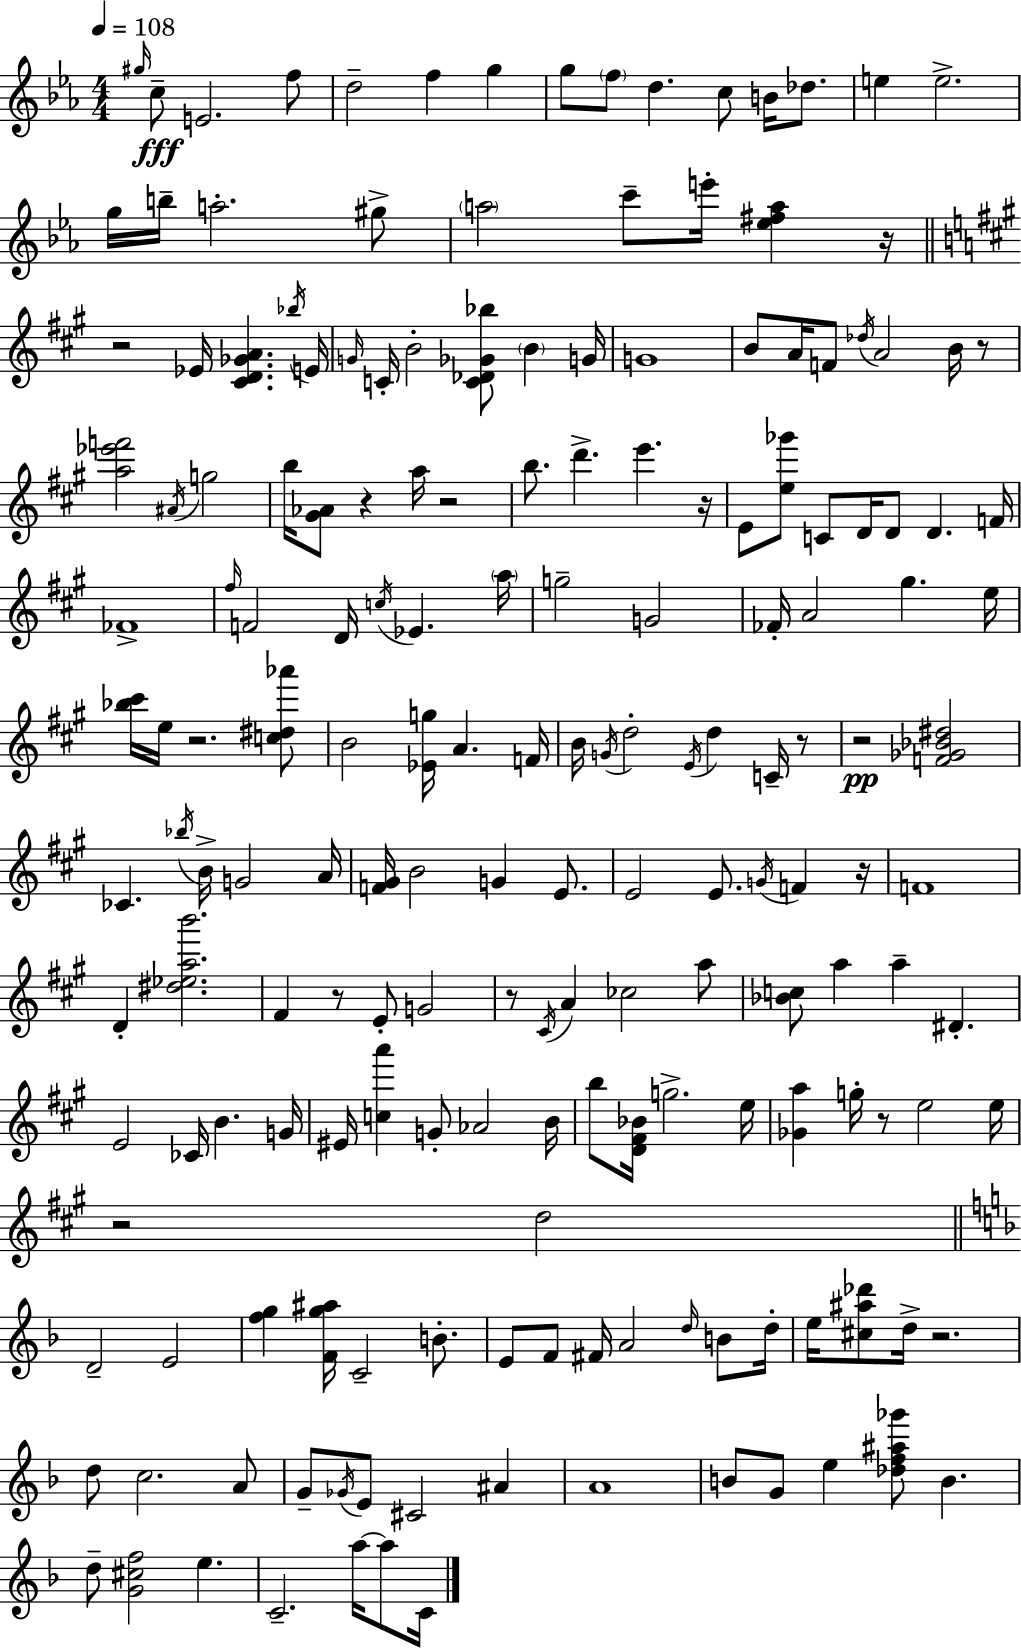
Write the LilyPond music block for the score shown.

{
  \clef treble
  \numericTimeSignature
  \time 4/4
  \key c \minor
  \tempo 4 = 108
  \grace { gis''16 }\fff c''8-- e'2. f''8 | d''2-- f''4 g''4 | g''8 \parenthesize f''8 d''4. c''8 b'16 des''8. | e''4 e''2.-> | \break g''16 b''16-- a''2.-. gis''8-> | \parenthesize a''2 c'''8-- e'''16-. <ees'' fis'' a''>4 r16 | \bar "||" \break \key a \major r2 ees'16 <cis' d' ges' a'>4. \acciaccatura { bes''16 } e'16 | \grace { g'16 } c'16-. b'2-. <c' des' ges' bes''>8 \parenthesize b'4 g'16 | g'1 | b'8 a'16 f'8 \acciaccatura { des''16 } a'2 b'16 r8 | \break <a'' ees''' f'''>2 \acciaccatura { ais'16 } g''2 | b''16 <gis' aes'>8 r4 a''16 r2 | b''8. d'''4.-> e'''4. r16 | e'8 <e'' ges'''>8 c'8 d'16 d'8 d'4. f'16 | \break fes'1-> | \grace { fis''16 } f'2 d'16 \acciaccatura { c''16 } ees'4. \parenthesize a''16 | g''2-- g'2 | fes'16-. a'2 gis''4. e''16 | \break <bes'' cis'''>16 e''16 r2. <c'' dis'' aes'''>8 | b'2 <ees' g''>16 a'4. f'16 | b'16 \acciaccatura { g'16 } d''2-. \acciaccatura { e'16 } d''4 c'16-- r8 | r2\pp <f' ges' bes' dis''>2 | \break ces'4. \acciaccatura { bes''16 } b'16-> g'2 a'16 | <f' gis'>16 b'2 g'4 e'8. | e'2 e'8. \acciaccatura { g'16 } f'4 r16 | f'1 | \break d'4-. <dis'' ees'' a'' b'''>2. | fis'4 r8 e'8-. g'2 | r8 \acciaccatura { cis'16 } a'4 ces''2 a''8 | <bes' c''>8 a''4 a''4-- dis'4.-. | \break e'2 ces'16 b'4. g'16 | eis'16 <c'' a'''>4 g'8-. aes'2 b'16 | b''8 <d' fis' bes'>16 g''2.-> e''16 | <ges' a''>4 g''16-. r8 e''2 e''16 | \break r2 d''2 | \bar "||" \break \key f \major d'2-- e'2 | <f'' g''>4 <f' g'' ais''>16 c'2-- b'8.-. | e'8 f'8 fis'16 a'2 \grace { d''16 } b'8 d''16-. | e''16 <cis'' ais'' des'''>8 d''16-> r2. | \break d''8 c''2. a'8 | g'8-- \acciaccatura { ges'16 } e'8 cis'2 ais'4 | a'1 | b'8 g'8 e''4 <des'' f'' ais'' ges'''>8 b'4. | \break d''8-- <g' cis'' f''>2 e''4. | c'2.-- a''16~ a''8 c'16 | \bar "|."
}